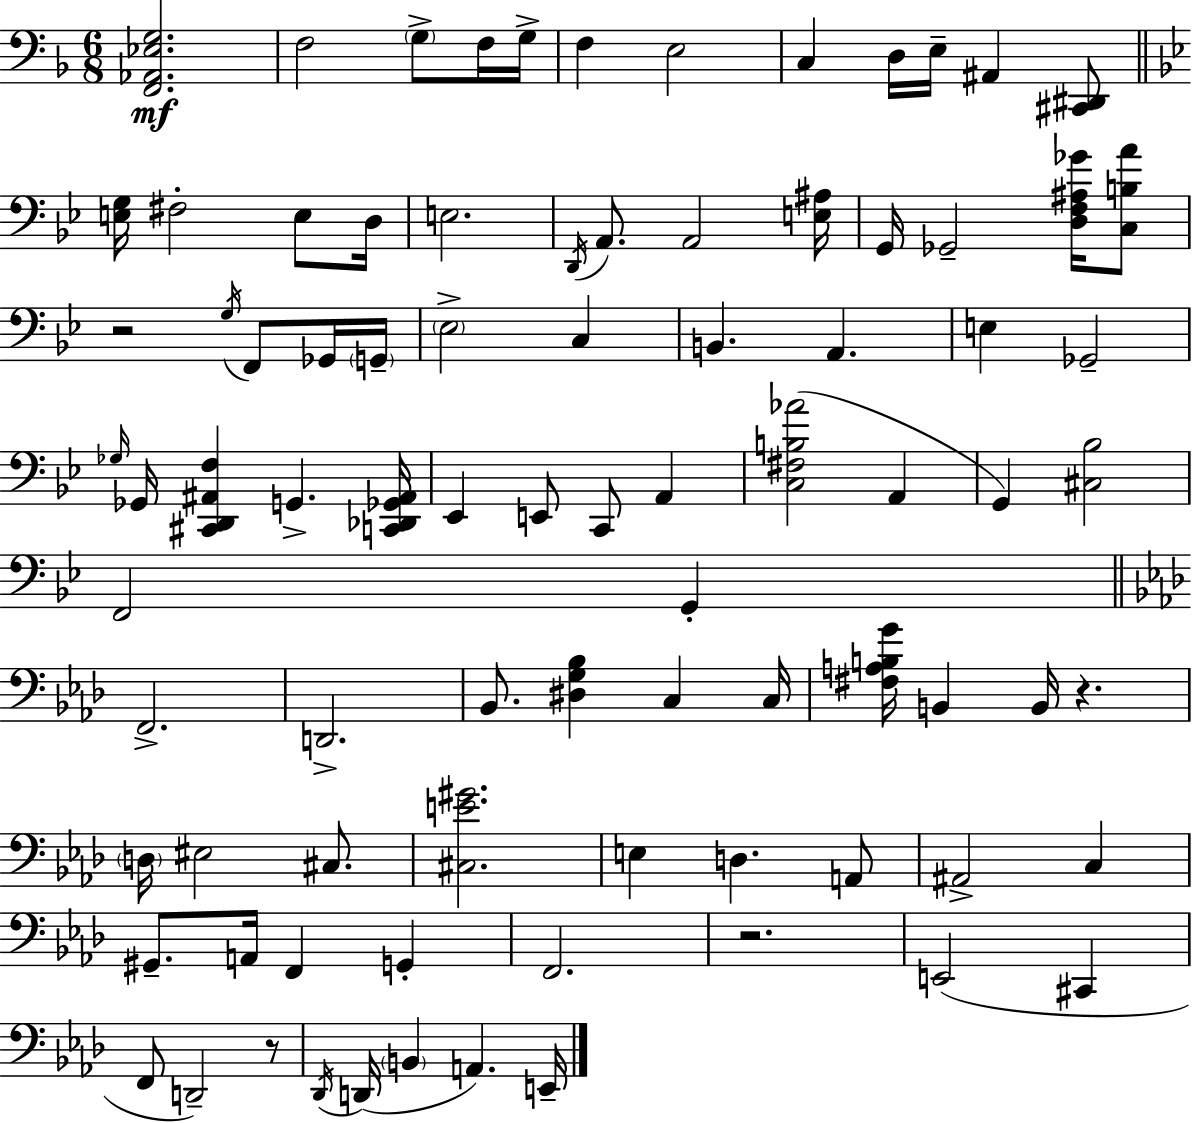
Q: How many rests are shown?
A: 4